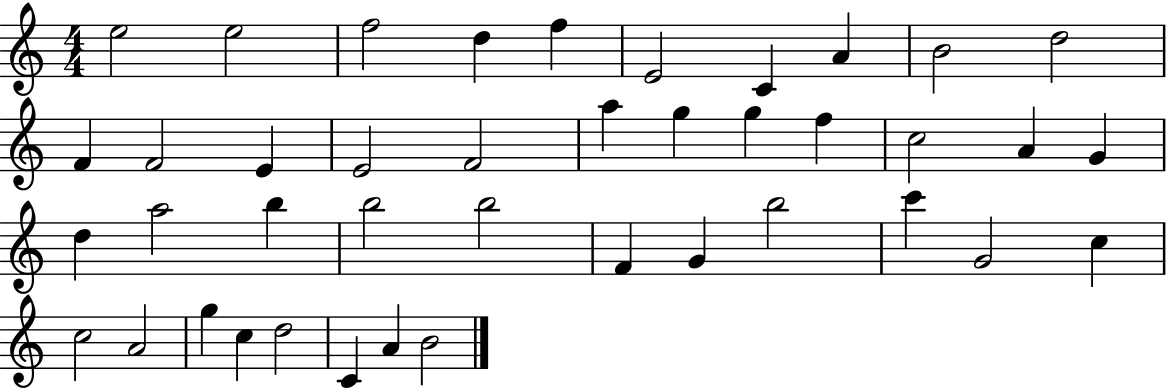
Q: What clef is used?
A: treble